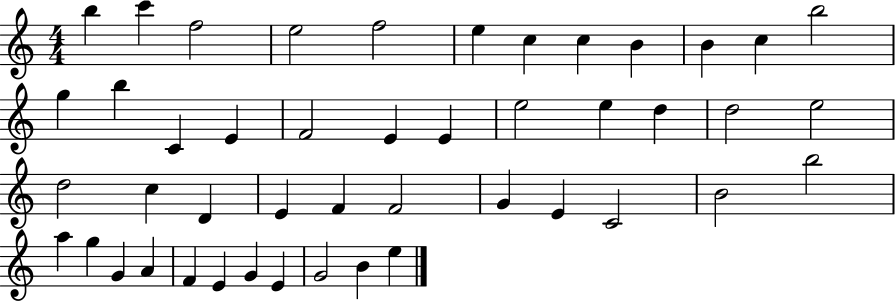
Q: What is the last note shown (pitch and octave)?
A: E5